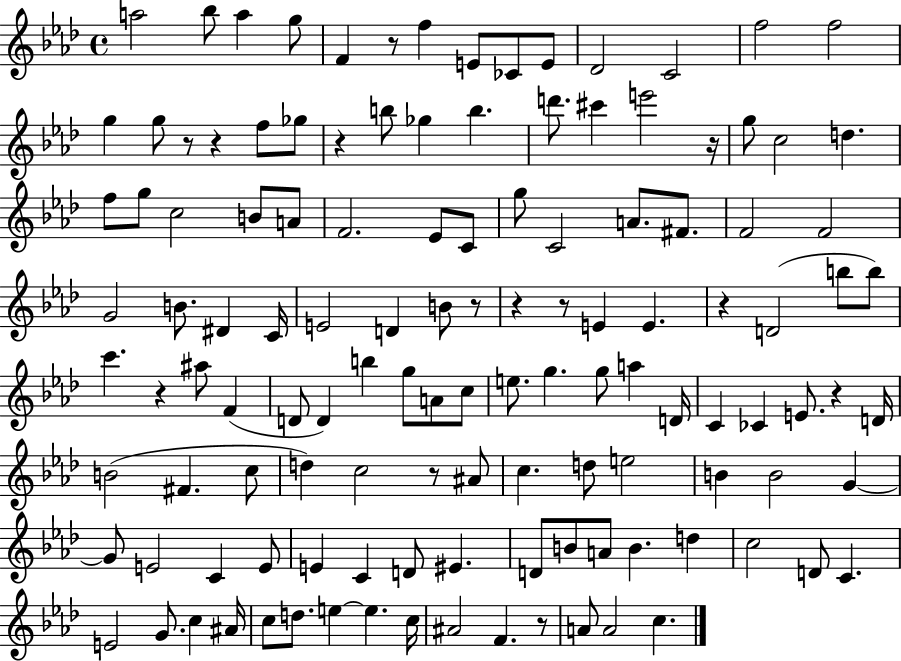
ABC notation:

X:1
T:
M:C
L:1/8
K:Ab
=a4 b =a2 g | F2 z f2 =E _C =E | D4 C4 | f4 f4 |
g2 g z z2 f _g | z2 =b _g2 =b3 | =d'3/2 ^c'2 =e'4 z/2 | g c4 =d3 |
f g c4 =B =A | F6 E C | g C4 =A3/2 ^F3/2 | F4 F4 |
G4 =B3/2 ^D2 C/2 | =E4 =D2 =B z | z2 z =E2 =E3 | z2 (=D4 =b =b) |
c'3 z2 ^a (F2 | =D =D2) =b2 g =A c | =e3/2 g3 g =a2 =D/2 | C2 _C2 =E3/2 z2 =D/2 |
(=B4 ^F3 c | =d2) c4 z ^A | c3 =d =e4 | =B2 =B4 G2- |
G =E4 C2 =E | =E2 C2 =D ^E3 | =D =B =A =B3 =d2 | c4 =D C3 |
=E4 G3/2 c2 ^A/2 | c =d3/2 =e2- =e3 c/2 | ^A4 F3 z | =A =A4 c3 |]